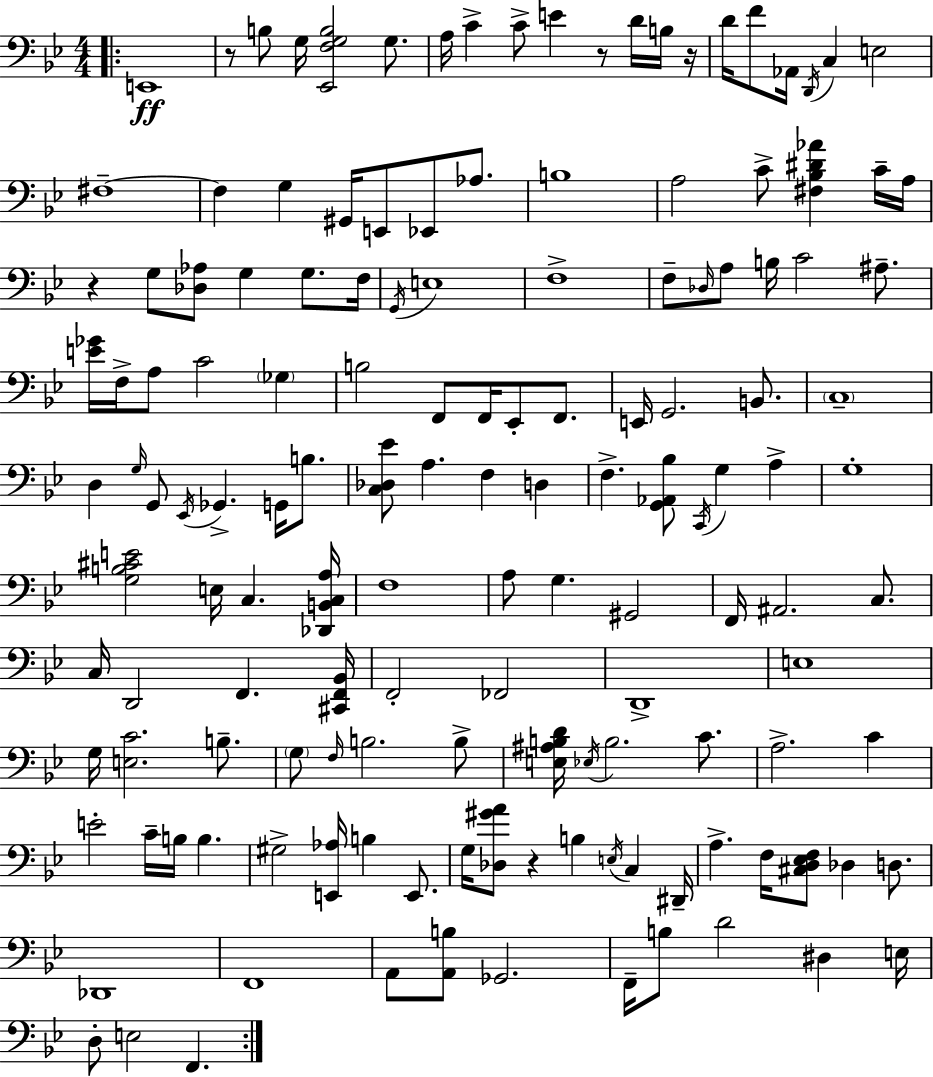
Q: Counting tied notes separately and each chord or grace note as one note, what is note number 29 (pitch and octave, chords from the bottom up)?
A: C4